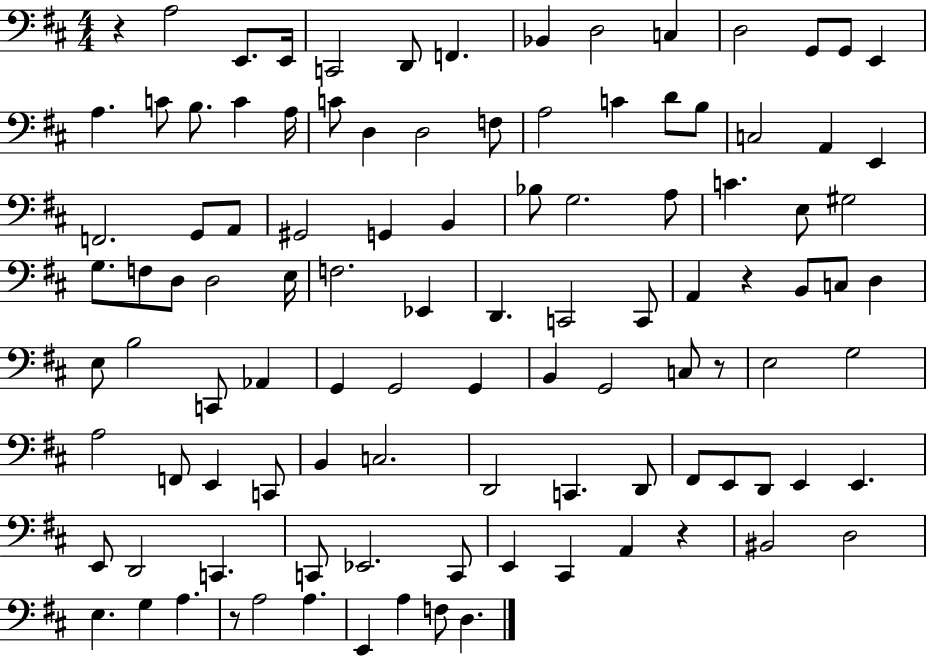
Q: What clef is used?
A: bass